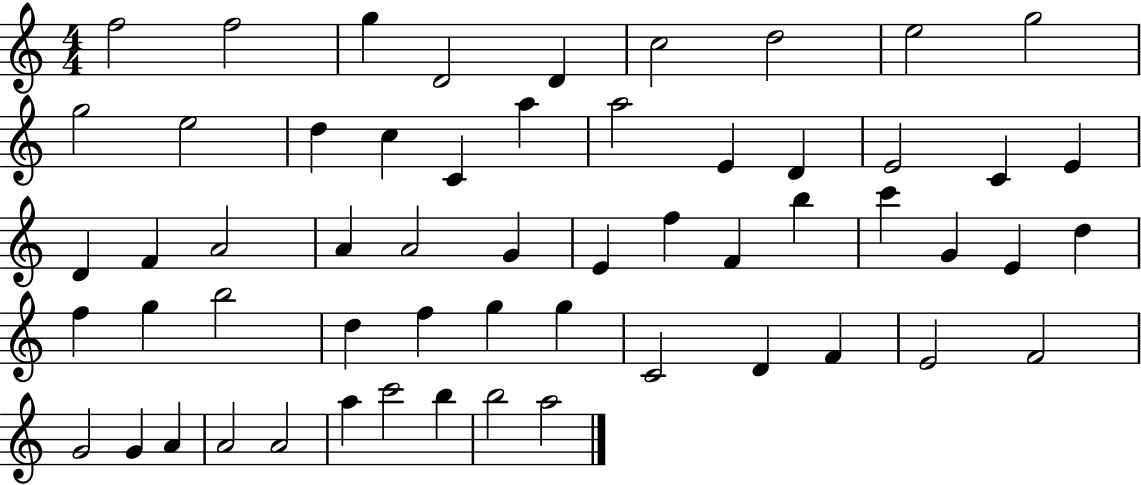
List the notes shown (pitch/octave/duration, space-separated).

F5/h F5/h G5/q D4/h D4/q C5/h D5/h E5/h G5/h G5/h E5/h D5/q C5/q C4/q A5/q A5/h E4/q D4/q E4/h C4/q E4/q D4/q F4/q A4/h A4/q A4/h G4/q E4/q F5/q F4/q B5/q C6/q G4/q E4/q D5/q F5/q G5/q B5/h D5/q F5/q G5/q G5/q C4/h D4/q F4/q E4/h F4/h G4/h G4/q A4/q A4/h A4/h A5/q C6/h B5/q B5/h A5/h